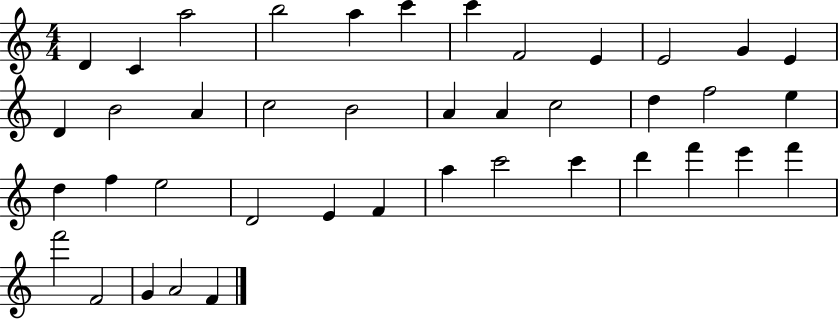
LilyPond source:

{
  \clef treble
  \numericTimeSignature
  \time 4/4
  \key c \major
  d'4 c'4 a''2 | b''2 a''4 c'''4 | c'''4 f'2 e'4 | e'2 g'4 e'4 | \break d'4 b'2 a'4 | c''2 b'2 | a'4 a'4 c''2 | d''4 f''2 e''4 | \break d''4 f''4 e''2 | d'2 e'4 f'4 | a''4 c'''2 c'''4 | d'''4 f'''4 e'''4 f'''4 | \break f'''2 f'2 | g'4 a'2 f'4 | \bar "|."
}